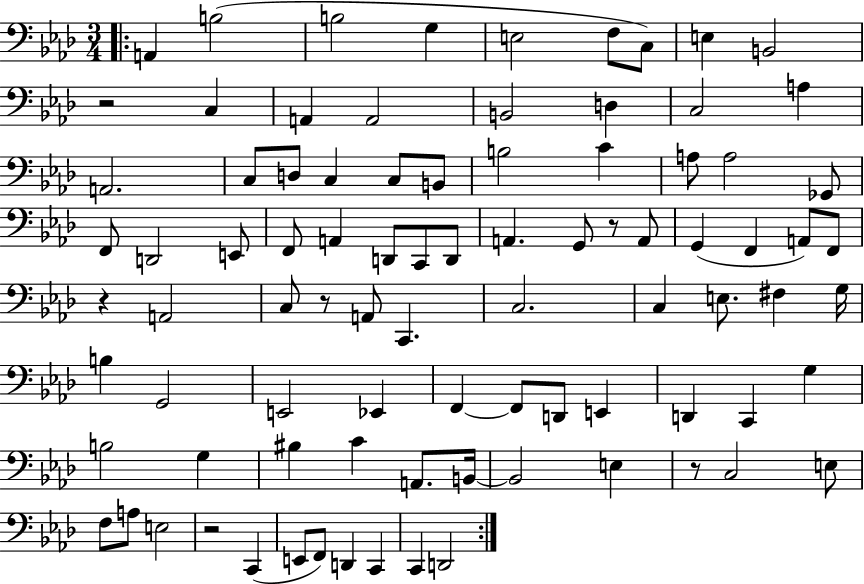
X:1
T:
M:3/4
L:1/8
K:Ab clef=bass
|: =A,,2 (=B,4 | =B,4 G,2 | =E,4 F, C,) | =E,2 =B,,4 |
z4 C,2 | =A,,2 =A,,4 | =B,,4 =D,2 | C,4 =A,2 |
=A,,6 | C, =D, C,2 C, =B,, | =B,4 C2 | =A, =A,4 _G,, |
F,, =D,,4 =E,, | F,, =A,,2 =D,, C,, =D,, | =A,,3 G,, z =A,, | (G,,2 F,,2 =A,,) F,, |
z2 =A,,4 | C, z =A,, C,,3 | C,6 | C,2 =E,3/2 ^F,2 G,/2 |
=B,2 G,,4 | =E,,4 _E,,2 | F,,2- F,, =D,, =E,,2 | =D,,2 C,,2 G,2 |
=B,4 G,2 | ^B,2 C2 =A,,3/2 =B,,/2- | =B,,4 =E,2 | z C,4 =E, |
F, =A, =E,4 | z4 (C,,2 | =E,, F,,) =D,,2 C,,2 | C,,2 =D,,4 :|